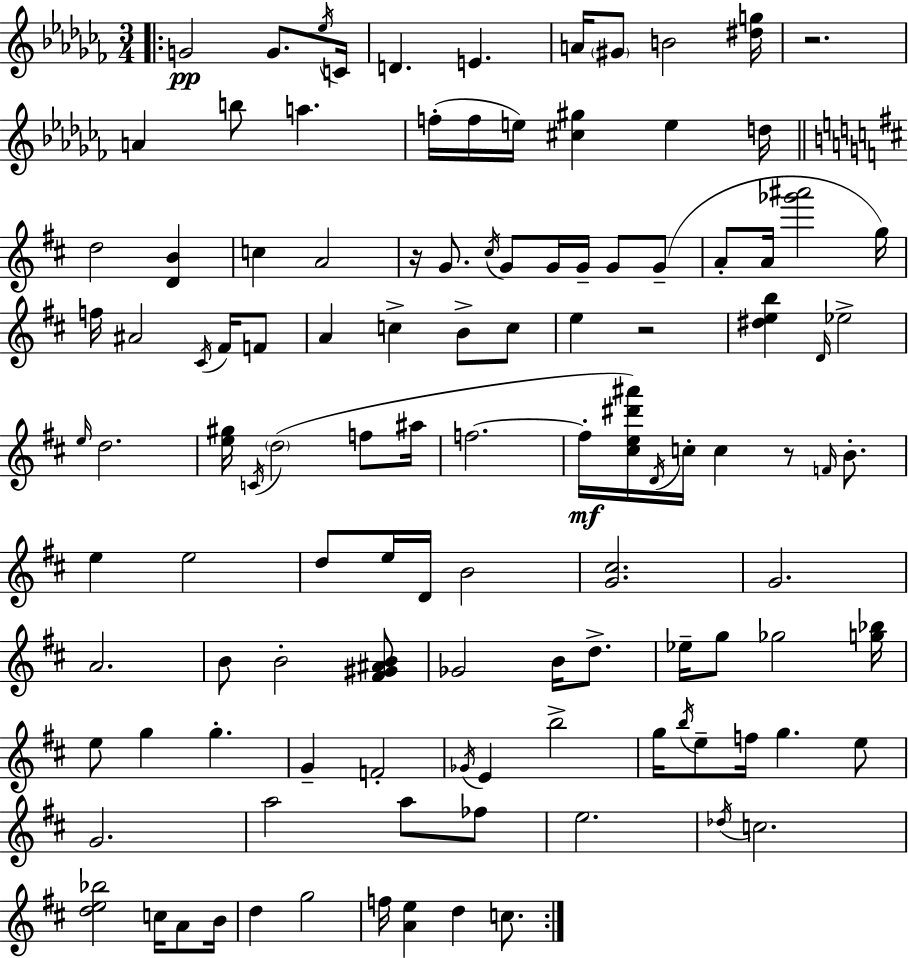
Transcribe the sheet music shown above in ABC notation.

X:1
T:
M:3/4
L:1/8
K:Abm
|: !pp!=G4 =G3/2 {/e/2} =C/2 | =D3 =E3 | =A/2 ^G =B4 [^d=g]/2 | z6 |
=A2 =b =a3 | (.=f/2 =f/2 =e/2) [^c^g]2 =e2 =d/2 ||
K:D
d4 [DB]2 | =c2 A4 | z/2 G3/2 {/c/2} G G/2 !tenuto!G/2 G (!tenuto!G | .A A/2 [_g'^a']4 =g/2) |
=f/2 ^A4 {/C/2} ^F/2 =F | A2 !accent!=c2 !accent!B =c | e2 z4 | [^deb]2 {=D/2} !accent!_e4 |
{e/2} d6 | [e^g]/2 {/=C/2} (d4 =f ^a/2 | =f6- | !mf!.=f/2 [ce^d'^a']/2) {/=D/2} .=c/2 =c2 z {=F/2} .B3/2 |
e2 e4 | d e/2 D/2 B4 | [Gc]6 | G6 |
A6 | B .B4 [F^G^AB] | _G4 B/2 !accent!d3/2 | !tenuto!_e/2 g _g4 [=g_b]/2 |
e g2 .g3 | !tenuto!G2 .=F4 | {/_G/2} E2 !accent!b4 | g/2 {/b/2} !tenuto!e =f/2 g3 e |
G6 | a4 a _f | e6 | {/_d/2} =c6 |
[de_b]4 =c/2 A =B/2 | d2 g4 | =f/2 [Ae]2 d2 =c3/2 :|